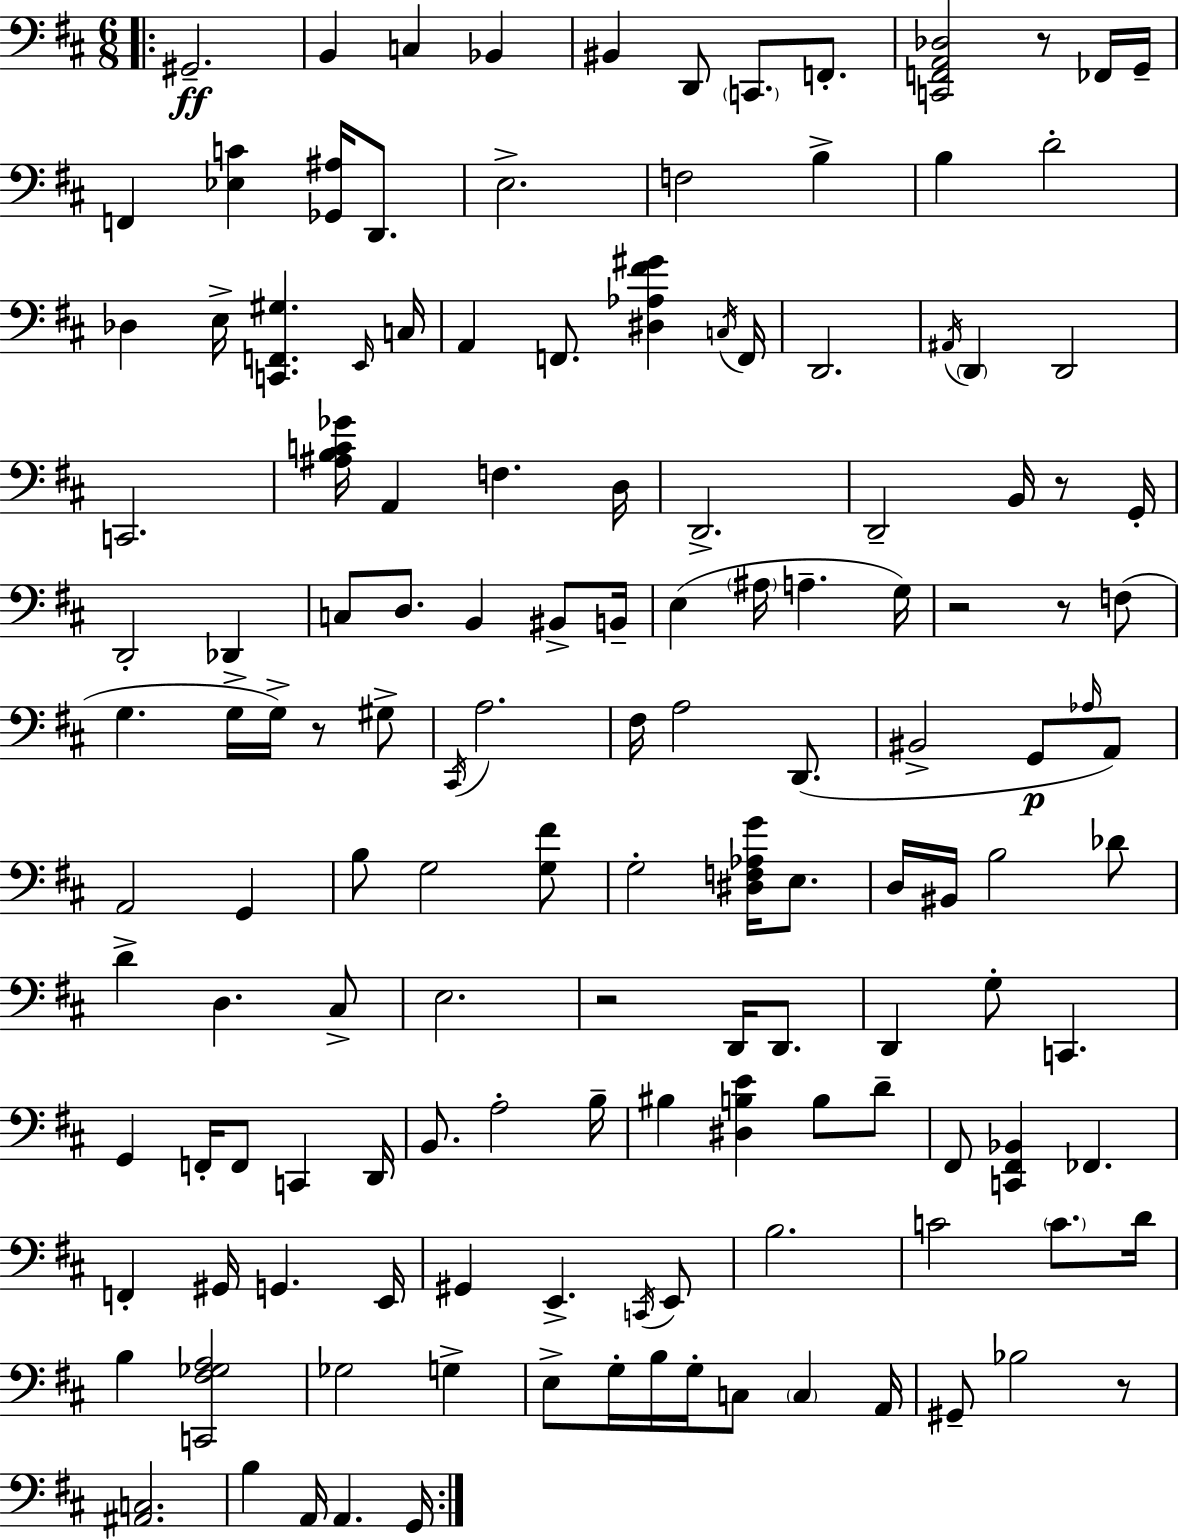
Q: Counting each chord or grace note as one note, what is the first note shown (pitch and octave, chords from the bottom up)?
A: G#2